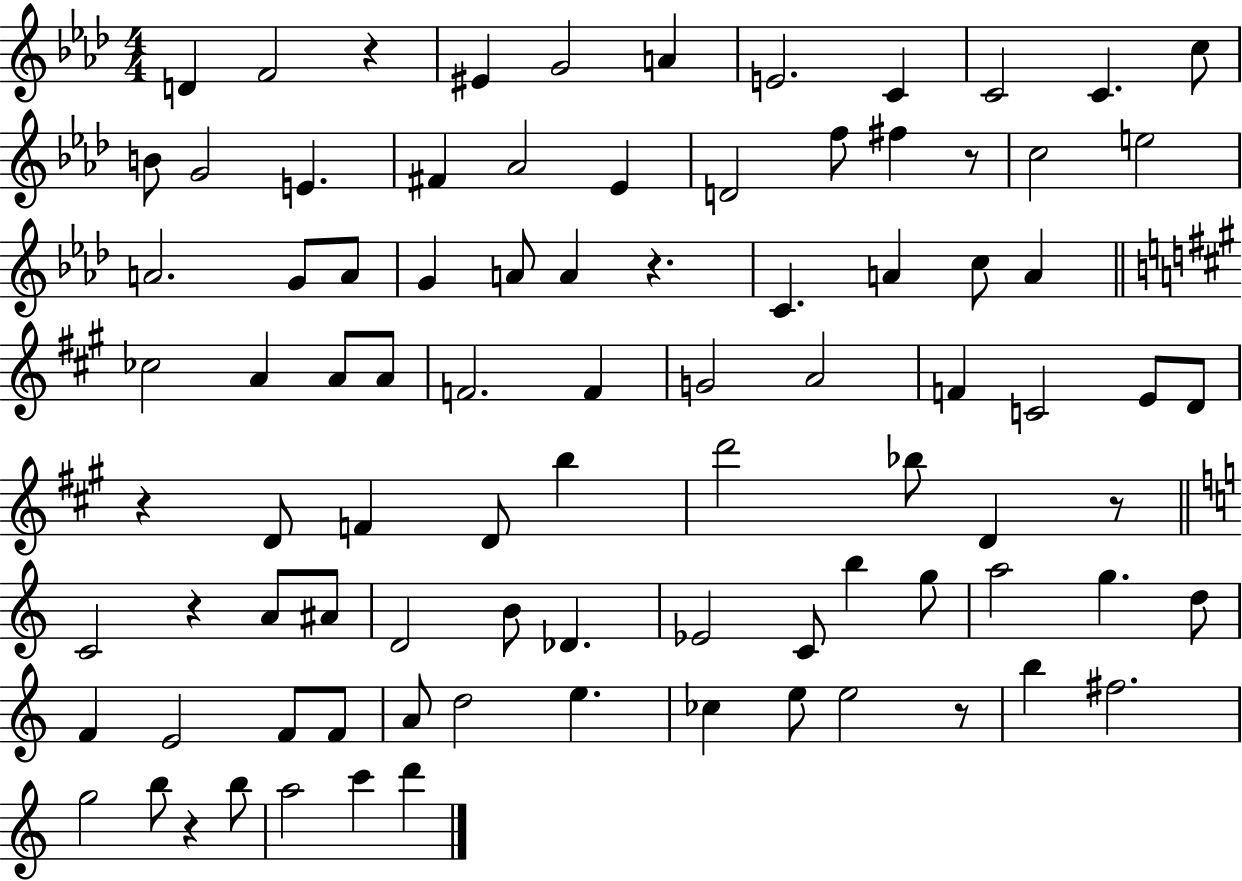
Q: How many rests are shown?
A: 8